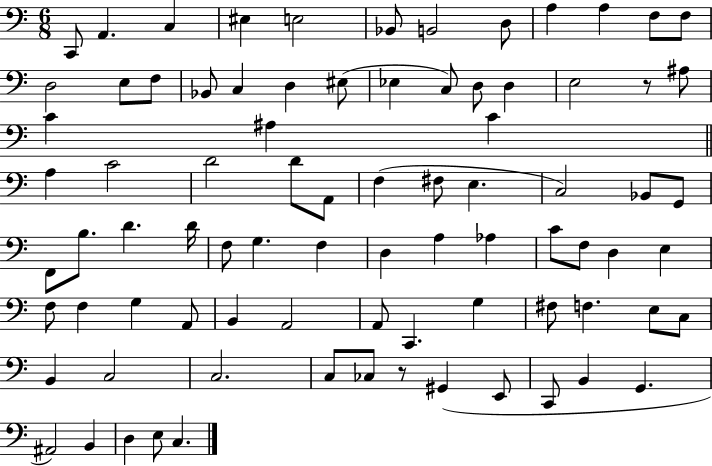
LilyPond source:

{
  \clef bass
  \numericTimeSignature
  \time 6/8
  \key c \major
  c,8 a,4. c4 | eis4 e2 | bes,8 b,2 d8 | a4 a4 f8 f8 | \break d2 e8 f8 | bes,8 c4 d4 eis8( | ees4 c8) d8 d4 | e2 r8 ais8 | \break c'4 ais4 c'4 | \bar "||" \break \key a \minor a4 c'2 | d'2 d'8 a,8 | f4( fis8 e4. | c2) bes,8 g,8 | \break f,8 b8. d'4. d'16 | f8 g4. f4 | d4 a4 aes4 | c'8 f8 d4 e4 | \break f8 f4 g4 a,8 | b,4 a,2 | a,8 c,4. g4 | fis8 f4. e8 c8 | \break b,4 c2 | c2. | c8 ces8 r8 gis,4( e,8 | c,8 b,4 g,4. | \break ais,2) b,4 | d4 e8 c4. | \bar "|."
}